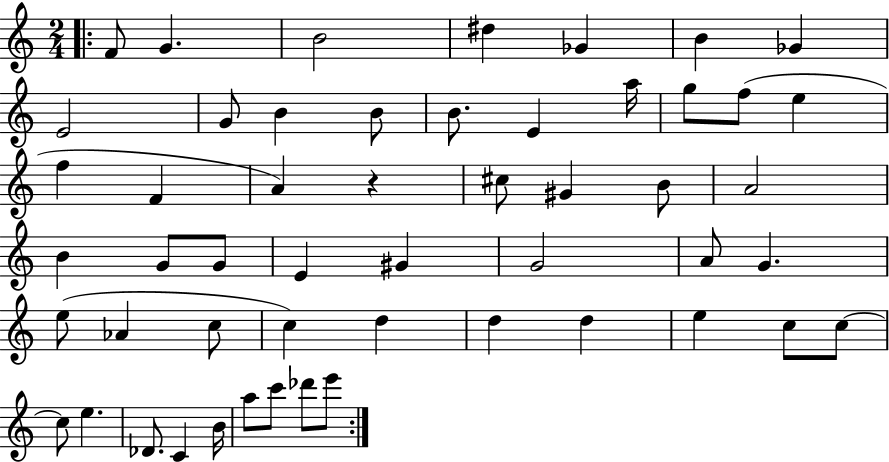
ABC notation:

X:1
T:
M:2/4
L:1/8
K:C
|: F G3 | B4 | ^d2 _G2 | B2 _G2 |
E4 | G B2 B | B3/2 E2 a/2 | g (f e2 |
f2 F2 | A2) z2 | ^c ^G2 B | A4 |
B2 G G | E2 ^G2 | G4 | A G3 |
(e _A2 c | c2) d2 | d2 d2 | e2 c c- |
c e3 | _D3/2 C2 B/2 | a c' _d' e' :|